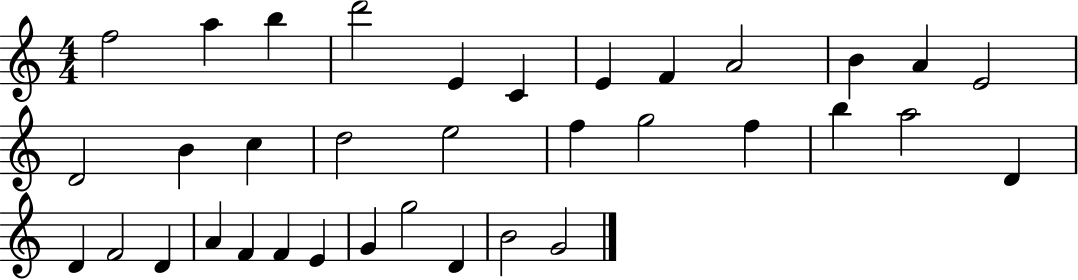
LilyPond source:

{
  \clef treble
  \numericTimeSignature
  \time 4/4
  \key c \major
  f''2 a''4 b''4 | d'''2 e'4 c'4 | e'4 f'4 a'2 | b'4 a'4 e'2 | \break d'2 b'4 c''4 | d''2 e''2 | f''4 g''2 f''4 | b''4 a''2 d'4 | \break d'4 f'2 d'4 | a'4 f'4 f'4 e'4 | g'4 g''2 d'4 | b'2 g'2 | \break \bar "|."
}